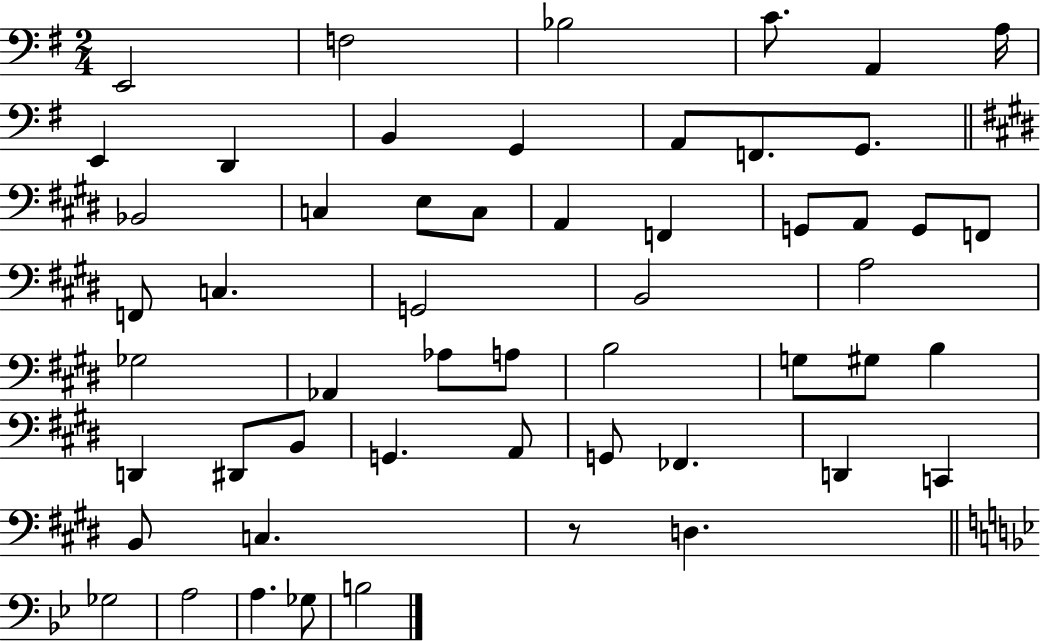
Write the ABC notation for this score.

X:1
T:
M:2/4
L:1/8
K:G clef=bass
E,,4 | =F,4 | _B,4 | C3/2 A,,2 A,/2 |
E,,2 D,,2 | B,,2 G,,2 | A,, =F,,3/2 G,,3/2 ||
K:E clef=bass
_B,,4 | =C,2 E, =C, | A,,2 =F,,2 | =G,, A,, =G,, =F,, |
=F,, =C,3 | =G,,4 | B,,4 | A,4 |
_G,4 | _A,,2 _A, =A, | B,4 | =G, ^G, B,2 |
=D,,2 ^D,, B,, | =G,,3 A,, | =G,, _F,,3 | =D,,2 =C,,2 |
B,, =C,3 | z =D,3 ||
K:Bb clef=bass
_G,4 | A,4 | A,3 _G, | =B,4 |]